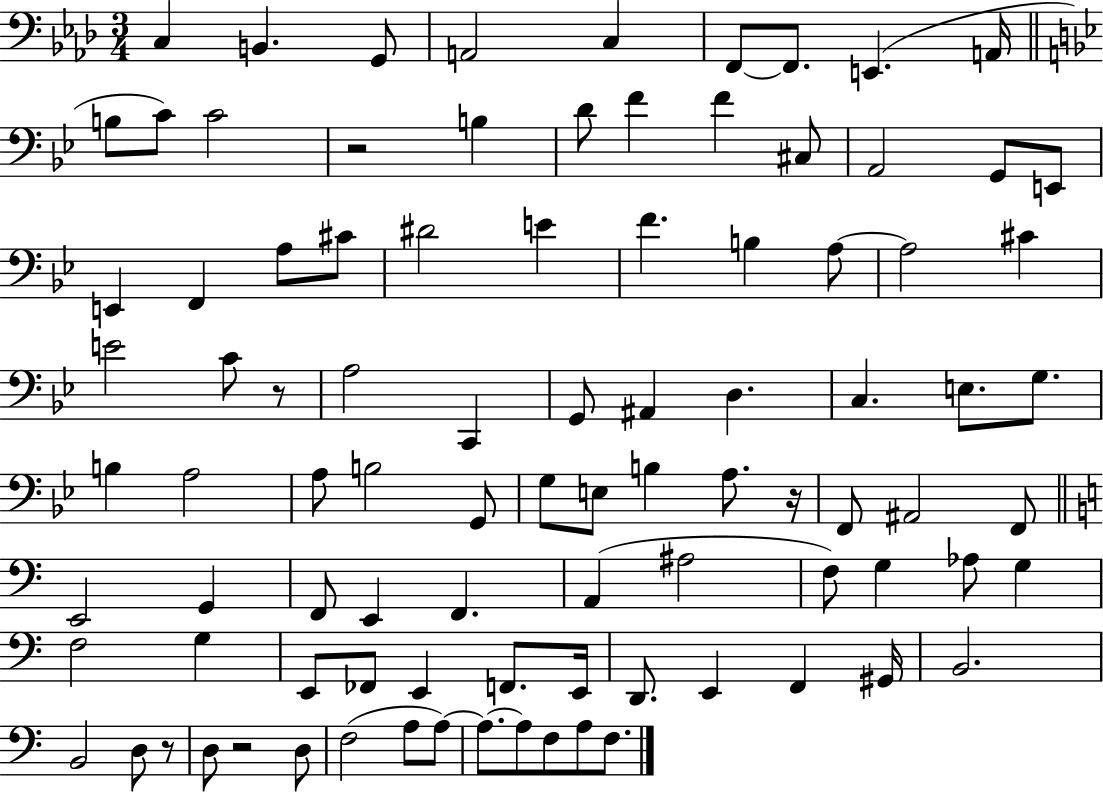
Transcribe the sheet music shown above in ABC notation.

X:1
T:
M:3/4
L:1/8
K:Ab clef=bass
C,2 =B,,3 G,, | =A,,4 C,2 | F,,- F,,3/2 (=E,,3 =A,,/2 ||
K:Bb clef=bass
=B, C) C4 | z4 =B,2 | D F2 F2 ^C, | A,,4 G,, =E,, |
=E,,2 F,,2 A, ^C | ^D4 =E2 | F3 =B,2 A,- | A,4 ^C2 |
=E4 C z | A,4 C,,2 | G,, ^A,,2 D,3 | C,3 =E,3/2 G,3/2 |
=B,2 A,4 | A, =B,4 G,, | G, =E, =B,2 A,3/2 z/2 | F,, ^A,,4 F,, ||
K:C clef=bass
E,,4 G,,2 | F,, E,,2 F,,3 | (A,,2 ^A,4 | F,) G,2 _A, G,2 |
F,4 G,2 | E,, _F,, E,,2 =F,,3/2 E,,/2 | D,,3/2 E,,2 F,,2 ^G,,/2 | B,,6 |
B,,4 D, z | D, z4 D, | (F,4 A, A,-) | A,3/2- A, F, A, F,3/2 |]